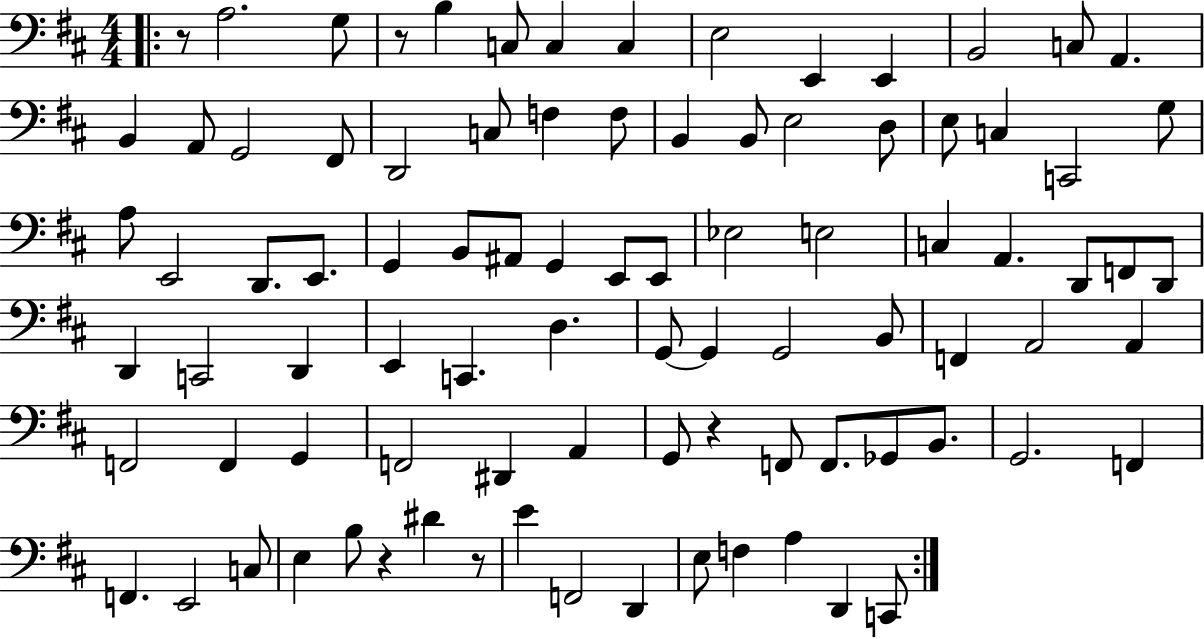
R/e A3/h. G3/e R/e B3/q C3/e C3/q C3/q E3/h E2/q E2/q B2/h C3/e A2/q. B2/q A2/e G2/h F#2/e D2/h C3/e F3/q F3/e B2/q B2/e E3/h D3/e E3/e C3/q C2/h G3/e A3/e E2/h D2/e. E2/e. G2/q B2/e A#2/e G2/q E2/e E2/e Eb3/h E3/h C3/q A2/q. D2/e F2/e D2/e D2/q C2/h D2/q E2/q C2/q. D3/q. G2/e G2/q G2/h B2/e F2/q A2/h A2/q F2/h F2/q G2/q F2/h D#2/q A2/q G2/e R/q F2/e F2/e. Gb2/e B2/e. G2/h. F2/q F2/q. E2/h C3/e E3/q B3/e R/q D#4/q R/e E4/q F2/h D2/q E3/e F3/q A3/q D2/q C2/e